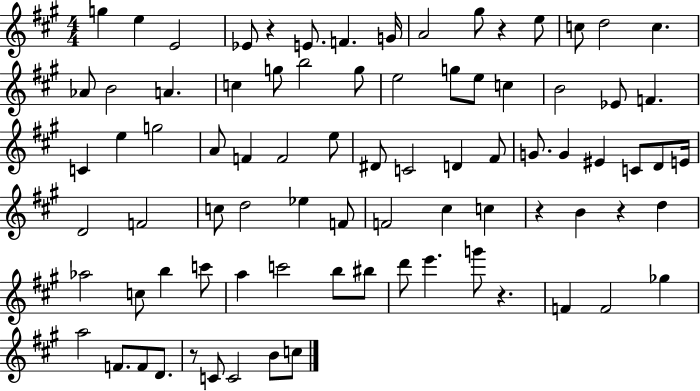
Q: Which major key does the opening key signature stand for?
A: A major